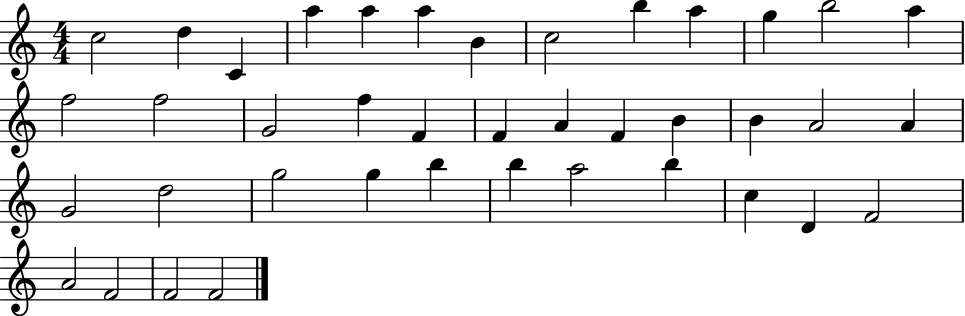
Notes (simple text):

C5/h D5/q C4/q A5/q A5/q A5/q B4/q C5/h B5/q A5/q G5/q B5/h A5/q F5/h F5/h G4/h F5/q F4/q F4/q A4/q F4/q B4/q B4/q A4/h A4/q G4/h D5/h G5/h G5/q B5/q B5/q A5/h B5/q C5/q D4/q F4/h A4/h F4/h F4/h F4/h